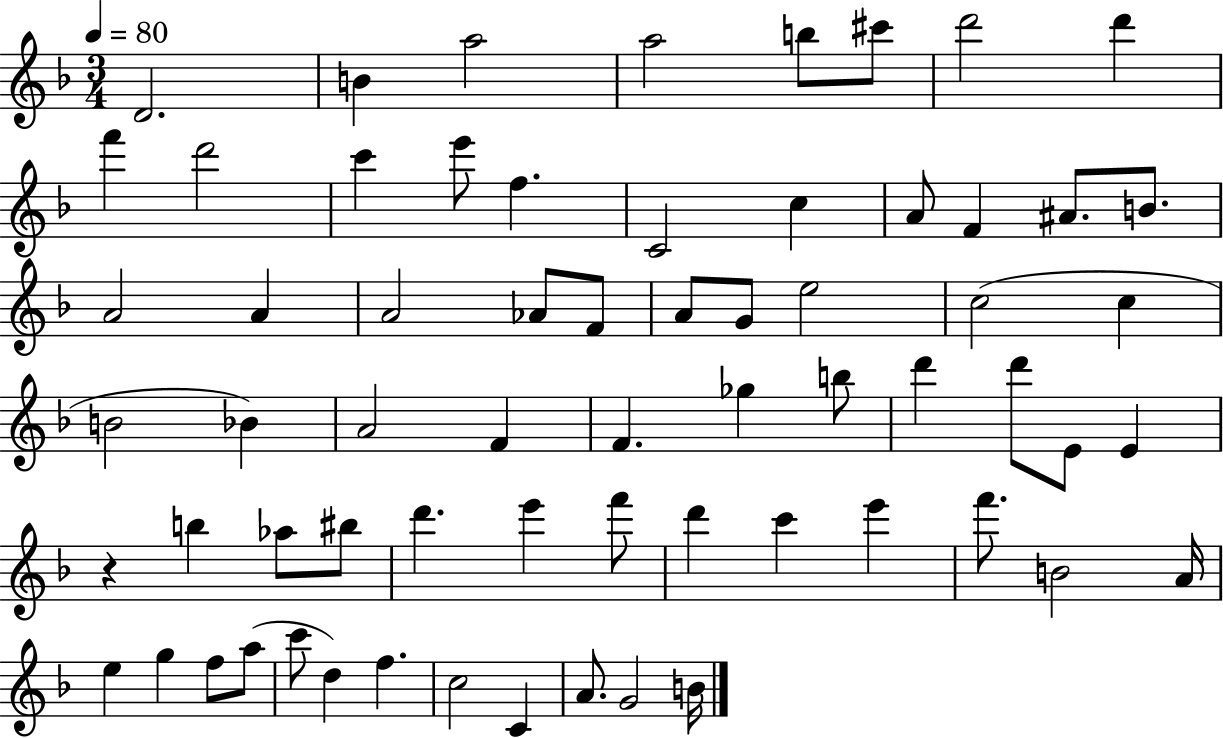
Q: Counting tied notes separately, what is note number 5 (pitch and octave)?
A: B5